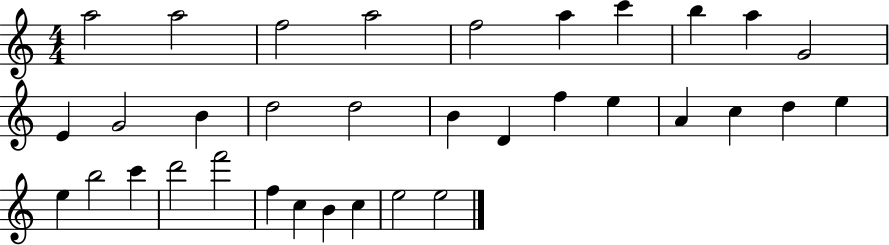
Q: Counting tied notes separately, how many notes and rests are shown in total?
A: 34